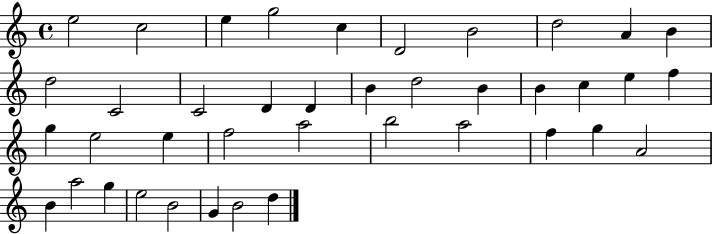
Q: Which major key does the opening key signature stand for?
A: C major